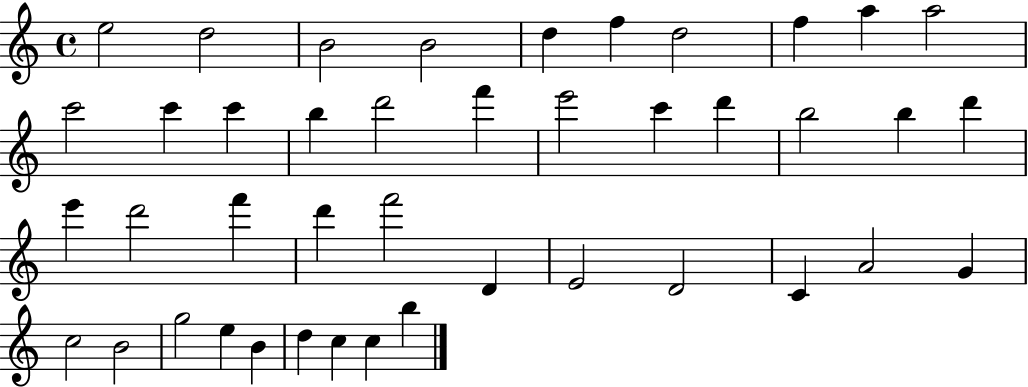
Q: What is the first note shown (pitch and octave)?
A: E5